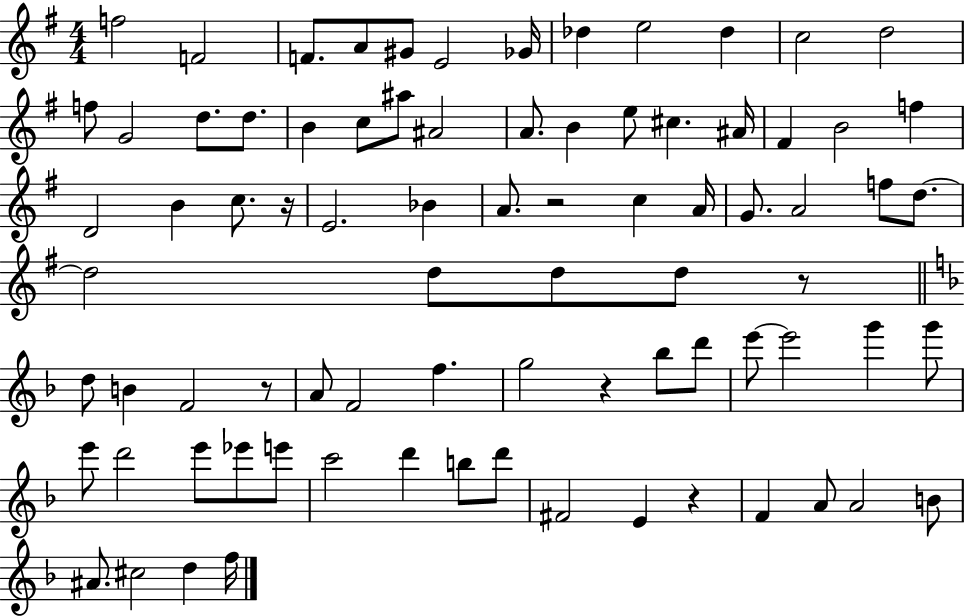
F5/h F4/h F4/e. A4/e G#4/e E4/h Gb4/s Db5/q E5/h Db5/q C5/h D5/h F5/e G4/h D5/e. D5/e. B4/q C5/e A#5/e A#4/h A4/e. B4/q E5/e C#5/q. A#4/s F#4/q B4/h F5/q D4/h B4/q C5/e. R/s E4/h. Bb4/q A4/e. R/h C5/q A4/s G4/e. A4/h F5/e D5/e. D5/h D5/e D5/e D5/e R/e D5/e B4/q F4/h R/e A4/e F4/h F5/q. G5/h R/q Bb5/e D6/e E6/e E6/h G6/q G6/e E6/e D6/h E6/e Eb6/e E6/e C6/h D6/q B5/e D6/e F#4/h E4/q R/q F4/q A4/e A4/h B4/e A#4/e. C#5/h D5/q F5/s